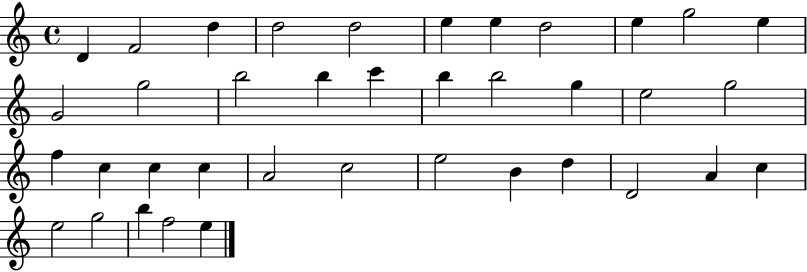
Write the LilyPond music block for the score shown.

{
  \clef treble
  \time 4/4
  \defaultTimeSignature
  \key c \major
  d'4 f'2 d''4 | d''2 d''2 | e''4 e''4 d''2 | e''4 g''2 e''4 | \break g'2 g''2 | b''2 b''4 c'''4 | b''4 b''2 g''4 | e''2 g''2 | \break f''4 c''4 c''4 c''4 | a'2 c''2 | e''2 b'4 d''4 | d'2 a'4 c''4 | \break e''2 g''2 | b''4 f''2 e''4 | \bar "|."
}